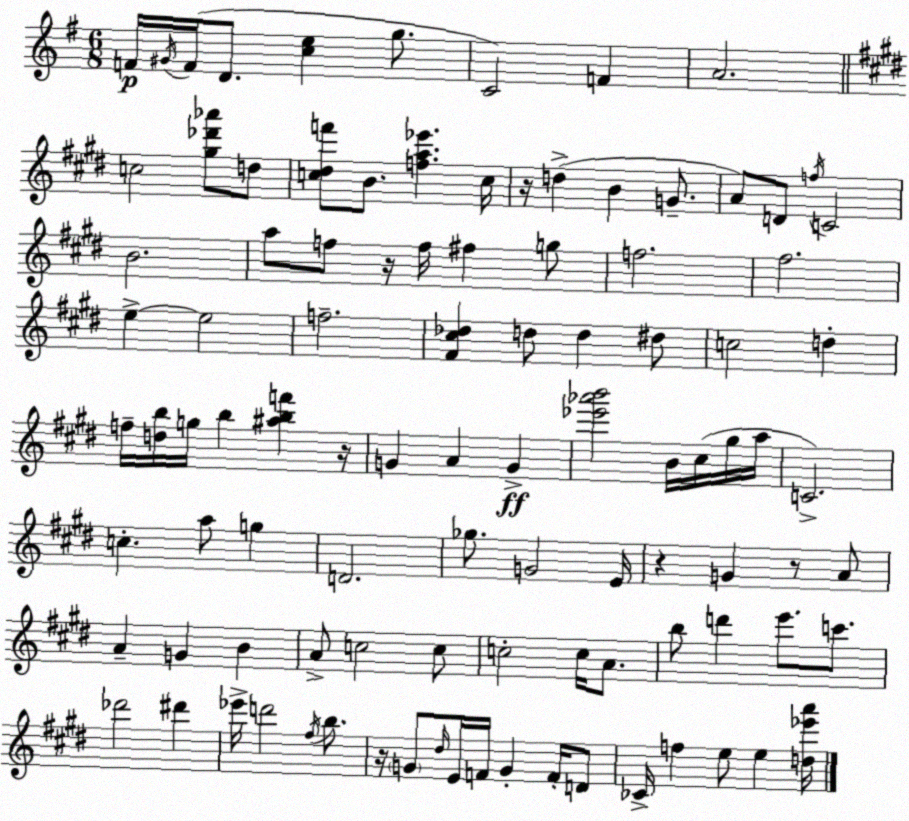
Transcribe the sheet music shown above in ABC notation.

X:1
T:
M:6/8
L:1/8
K:Em
!p!=F/2 {/^G/2} (=F/2 D3/2 [ce]2 =g3/2 | C4) =F2 | A6 ||
K:E
=c4 [g_d'_a'] =d | [=cd=f'] B3/2 [=fa_e']3 =c/2 | z/2 (!accent!=d2 B2 !tenuto!=G3/2 | A) =D {/=f/2} =C4 |
B6 | a =f z/2 =f/2 ^f2 =g | =f6 | f6 |
!accent!e2- e4 | !tenuto!=f6 | [Fc_d]2 =d =d2 ^d | =c4 .=d2 |
!tenuto!=f/2 [=db]/2 =g/2 b2 [^ab=f']2 z/2 | =G2 A2 !ff!!accent!=G2 | [_e'_a'b']4 B/2 (c/2 g/2 =a/2 | !accent!=C6) |
.=c3 a =g2 | =D6 | _g3/2 =G4 E/2 | z2 =G2 z A |
!tenuto!A2 =G2 B2 | !accent!A =c4 =c | .=c4 =c/2 A3/2 | b =d'2 e'3/2 =c'3/2 |
_d'4 ^d'2 | !accent!_e'/2 =d'4 {/f/2} b3/2 | z/2 =G {d/2} E/2 =F/2 .=G2 .=F/2 =D | !accent!_C/2 =f2 e e2 [=d_e'a']/2 |]